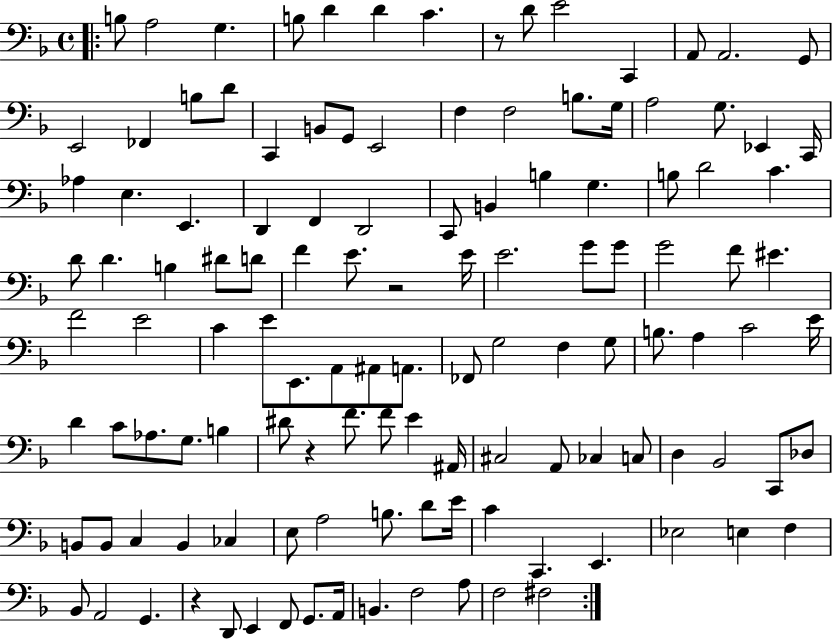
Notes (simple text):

B3/e A3/h G3/q. B3/e D4/q D4/q C4/q. R/e D4/e E4/h C2/q A2/e A2/h. G2/e E2/h Fb2/q B3/e D4/e C2/q B2/e G2/e E2/h F3/q F3/h B3/e. G3/s A3/h G3/e. Eb2/q C2/s Ab3/q E3/q. E2/q. D2/q F2/q D2/h C2/e B2/q B3/q G3/q. B3/e D4/h C4/q. D4/e D4/q. B3/q D#4/e D4/e F4/q E4/e. R/h E4/s E4/h. G4/e G4/e G4/h F4/e E#4/q. F4/h E4/h C4/q E4/e E2/e. A2/e A#2/e A2/e. Fb2/e G3/h F3/q G3/e B3/e. A3/q C4/h E4/s D4/q C4/e Ab3/e. G3/e. B3/q D#4/e R/q F4/e. F4/e E4/q A#2/s C#3/h A2/e Cb3/q C3/e D3/q Bb2/h C2/e Db3/e B2/e B2/e C3/q B2/q Cb3/q E3/e A3/h B3/e. D4/e E4/s C4/q C2/q. E2/q. Eb3/h E3/q F3/q Bb2/e A2/h G2/q. R/q D2/e E2/q F2/e G2/e. A2/s B2/q. F3/h A3/e F3/h F#3/h